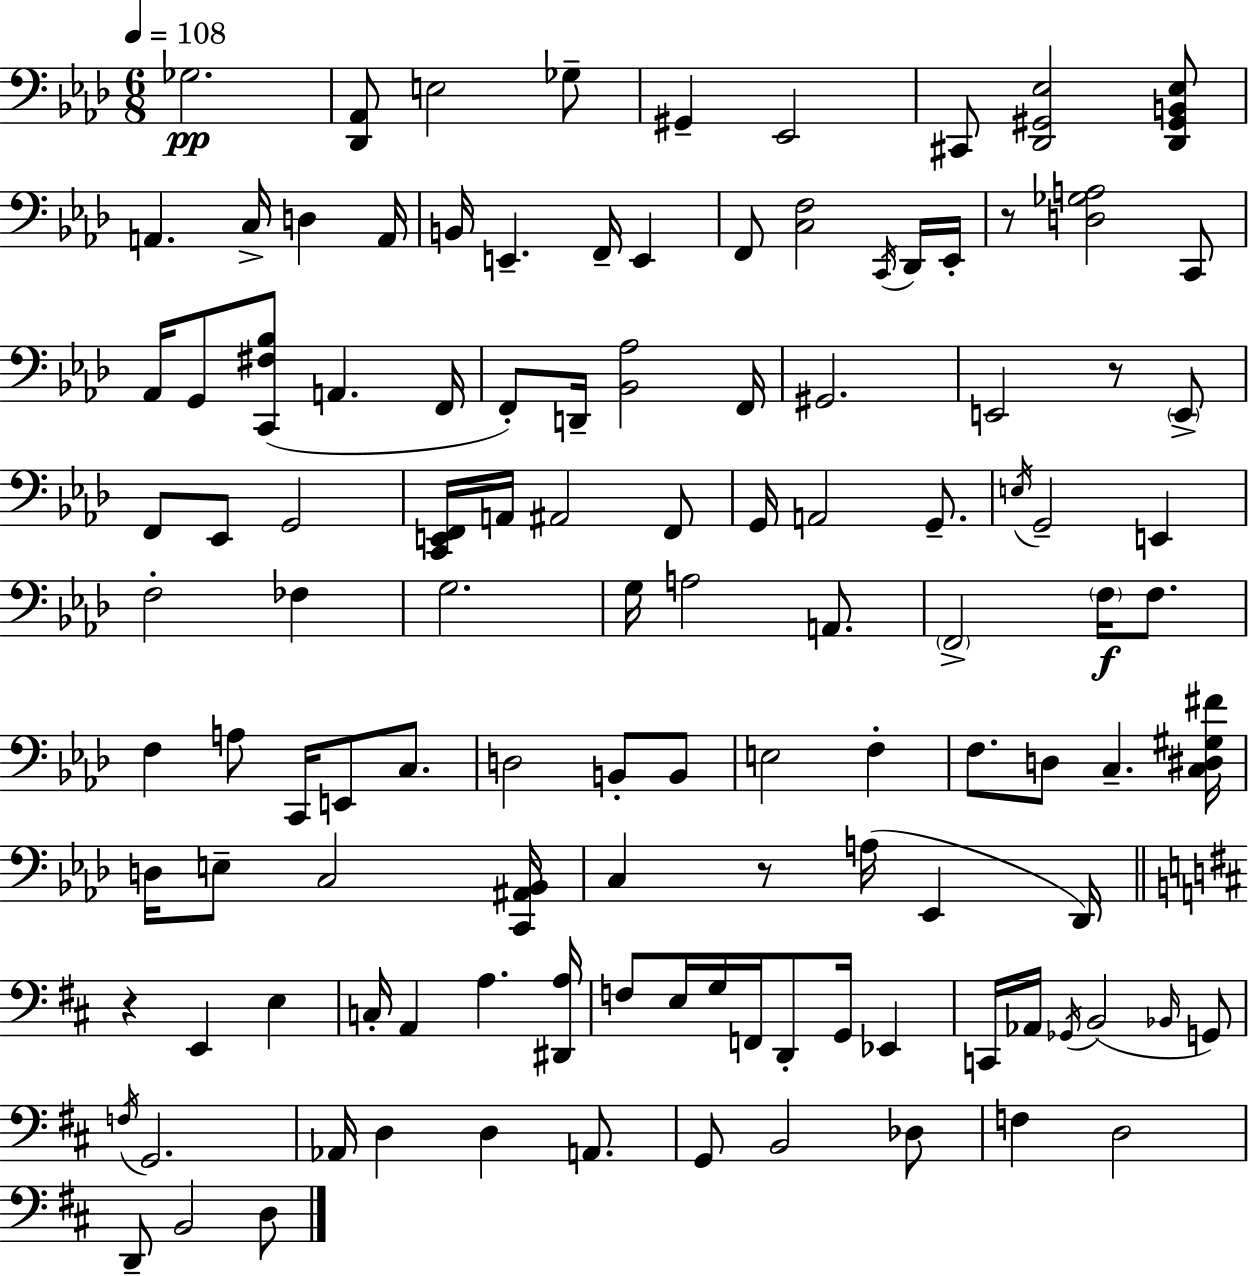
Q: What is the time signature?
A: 6/8